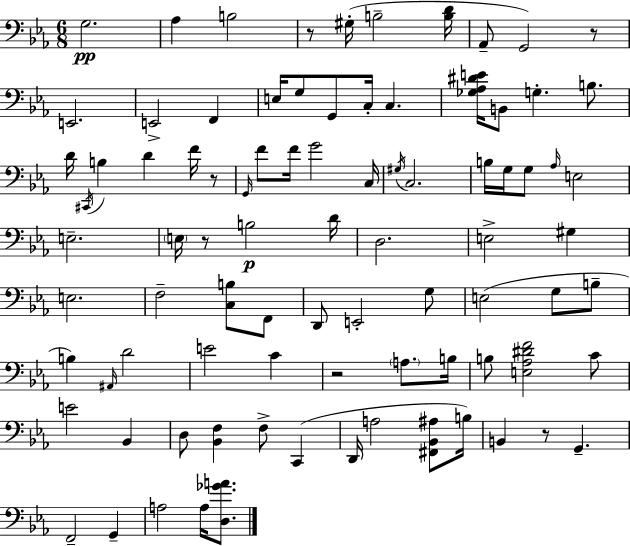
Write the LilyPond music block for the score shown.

{
  \clef bass
  \numericTimeSignature
  \time 6/8
  \key ees \major
  g2.\pp | aes4 b2 | r8 gis16-.( b2-- <b d'>16 | aes,8-- g,2) r8 | \break e,2. | e,2-> f,4 | e16 g8 g,8 c16-. c4. | <ges aes dis' e'>16 b,8 g4.-. b8. | \break d'16 \acciaccatura { cis,16 } b4 d'4 f'16 r8 | \grace { g,16 } f'8 f'16 g'2 c16 | \acciaccatura { gis16 } c2. | b16 g16 g8 \grace { aes16 } e2 | \break e2.-- | \parenthesize e16 r8 b2\p d'16 | d2. | e2-> gis4 | \break e2. | f2-- <c b>8 f,8 | d,8 e,2-. g8 | e2( g8 b8-- | \break b4) \grace { ais,16 } d'2 | e'2 c'4 | r2 \parenthesize a8. b16 | b8 <e aes dis' f'>2 c'8 | \break e'2 bes,4 | d8 <bes, f>4 f8-> c,4( | d,16 a2 <fis, bes, ais>8 b16) | b,4 r8 g,4.-- | \break f,2-- g,4-- | a2 a16 <d ges' a'>8. | \bar "|."
}